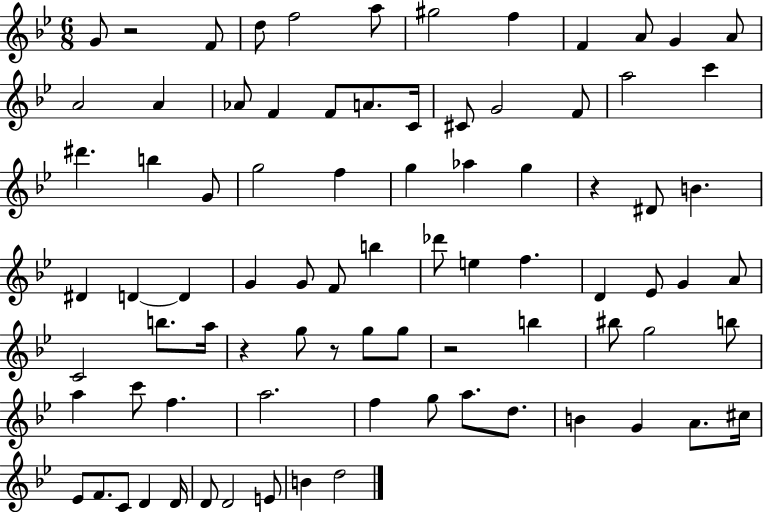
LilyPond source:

{
  \clef treble
  \numericTimeSignature
  \time 6/8
  \key bes \major
  g'8 r2 f'8 | d''8 f''2 a''8 | gis''2 f''4 | f'4 a'8 g'4 a'8 | \break a'2 a'4 | aes'8 f'4 f'8 a'8. c'16 | cis'8 g'2 f'8 | a''2 c'''4 | \break dis'''4. b''4 g'8 | g''2 f''4 | g''4 aes''4 g''4 | r4 dis'8 b'4. | \break dis'4 d'4~ d'4 | g'4 g'8 f'8 b''4 | des'''8 e''4 f''4. | d'4 ees'8 g'4 a'8 | \break c'2 b''8. a''16 | r4 g''8 r8 g''8 g''8 | r2 b''4 | bis''8 g''2 b''8 | \break a''4 c'''8 f''4. | a''2. | f''4 g''8 a''8. d''8. | b'4 g'4 a'8. cis''16 | \break ees'8 f'8. c'8 d'4 d'16 | d'8 d'2 e'8 | b'4 d''2 | \bar "|."
}